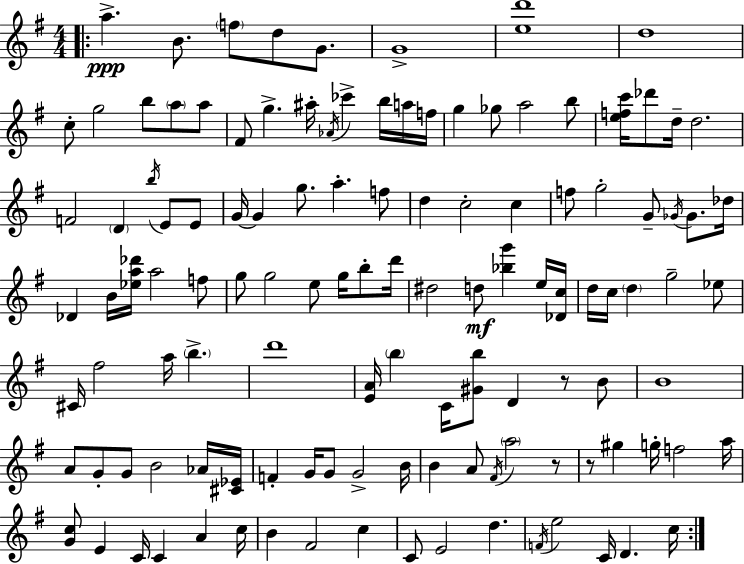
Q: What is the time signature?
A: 4/4